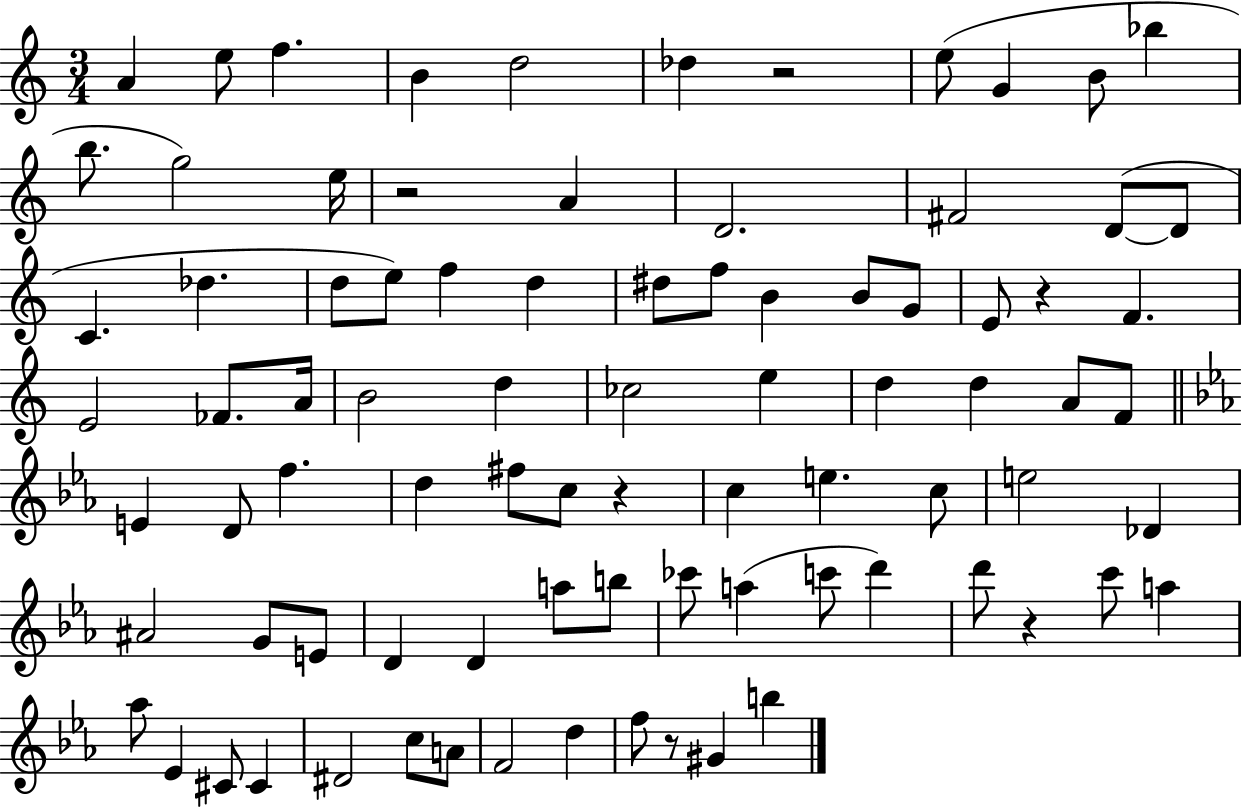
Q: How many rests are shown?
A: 6